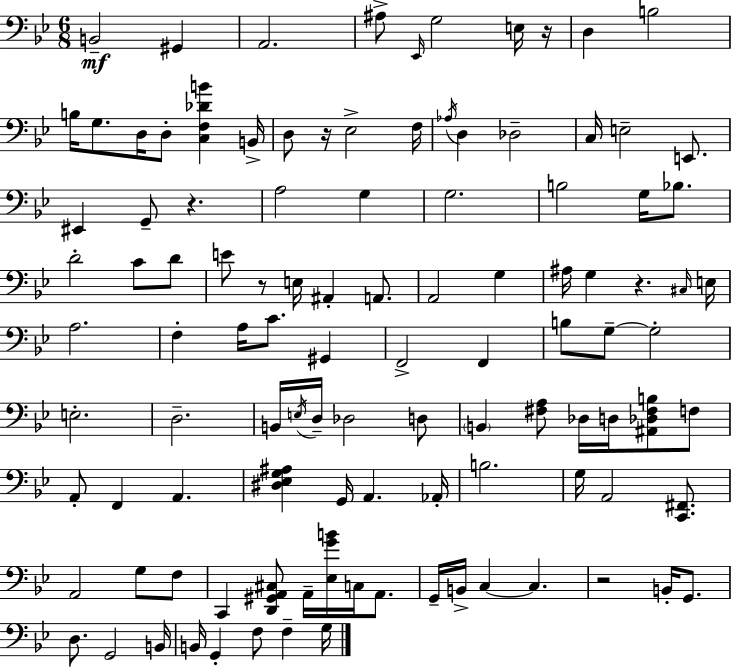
B2/h G#2/q A2/h. A#3/e {Eb2/s} G3/h E3/s R/s D3/q B3/h B3/s G3/e. D3/s D3/e [C3,F3,Db4,B4]/q B2/s D3/e R/s Eb3/h F3/s {Ab3/s} D3/q Db3/h C3/s E3/h E2/e. E#2/q G2/e R/q. A3/h G3/q G3/h. B3/h G3/s Bb3/e. D4/h C4/e D4/e E4/e R/e E3/s A#2/q A2/e. A2/h G3/q A#3/s G3/q R/q. {C#3/s} E3/s A3/h. F3/q A3/s C4/e. G#2/q F2/h F2/q B3/e G3/e G3/h E3/h. D3/h. B2/s {E3/s} D3/s Db3/h D3/e B2/q [F#3,A3]/e Db3/s D3/s [A#2,Db3,F#3,B3]/e F3/e A2/e F2/q A2/q. [D#3,Eb3,G3,A#3]/q G2/s A2/q. Ab2/s B3/h. G3/s A2/h [C2,F#2]/e. A2/h G3/e F3/e C2/q [D2,G#2,A2,C#3]/e A2/s [Eb3,G4,B4]/s C3/s A2/e. G2/s B2/s C3/q C3/q. R/h B2/s G2/e. D3/e. G2/h B2/s B2/s G2/q F3/e F3/q G3/s